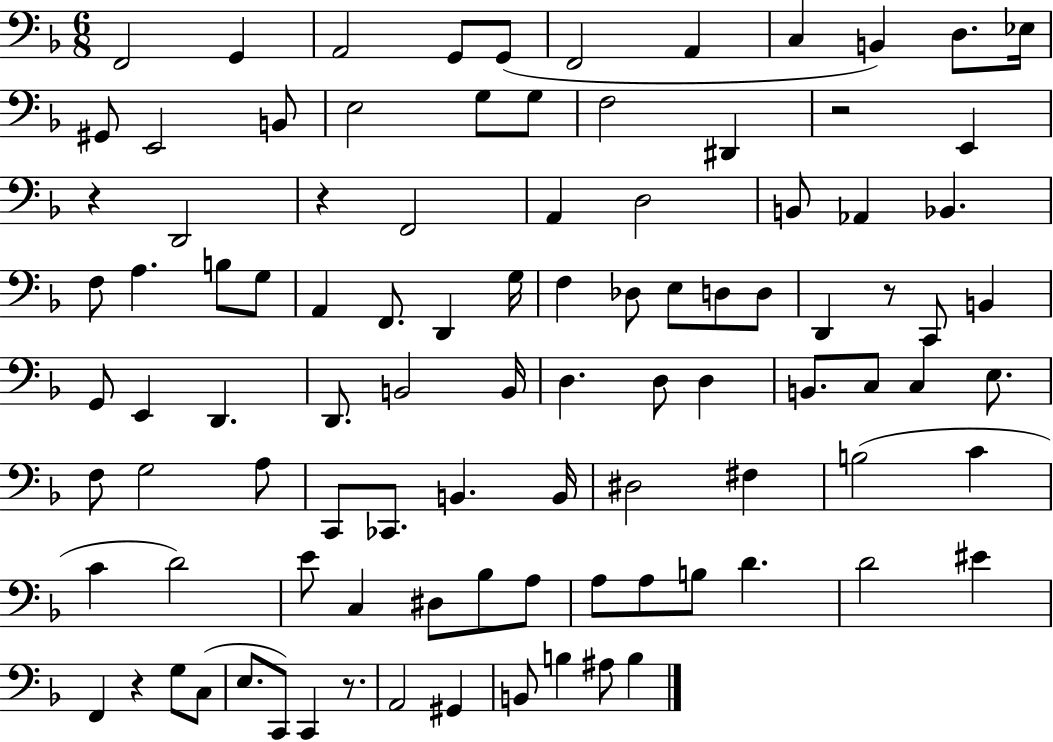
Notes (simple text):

F2/h G2/q A2/h G2/e G2/e F2/h A2/q C3/q B2/q D3/e. Eb3/s G#2/e E2/h B2/e E3/h G3/e G3/e F3/h D#2/q R/h E2/q R/q D2/h R/q F2/h A2/q D3/h B2/e Ab2/q Bb2/q. F3/e A3/q. B3/e G3/e A2/q F2/e. D2/q G3/s F3/q Db3/e E3/e D3/e D3/e D2/q R/e C2/e B2/q G2/e E2/q D2/q. D2/e. B2/h B2/s D3/q. D3/e D3/q B2/e. C3/e C3/q E3/e. F3/e G3/h A3/e C2/e Cb2/e. B2/q. B2/s D#3/h F#3/q B3/h C4/q C4/q D4/h E4/e C3/q D#3/e Bb3/e A3/e A3/e A3/e B3/e D4/q. D4/h E#4/q F2/q R/q G3/e C3/e E3/e. C2/e C2/q R/e. A2/h G#2/q B2/e B3/q A#3/e B3/q